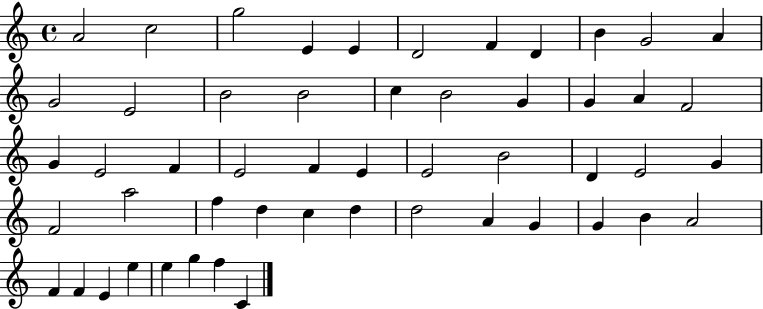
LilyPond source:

{
  \clef treble
  \time 4/4
  \defaultTimeSignature
  \key c \major
  a'2 c''2 | g''2 e'4 e'4 | d'2 f'4 d'4 | b'4 g'2 a'4 | \break g'2 e'2 | b'2 b'2 | c''4 b'2 g'4 | g'4 a'4 f'2 | \break g'4 e'2 f'4 | e'2 f'4 e'4 | e'2 b'2 | d'4 e'2 g'4 | \break f'2 a''2 | f''4 d''4 c''4 d''4 | d''2 a'4 g'4 | g'4 b'4 a'2 | \break f'4 f'4 e'4 e''4 | e''4 g''4 f''4 c'4 | \bar "|."
}